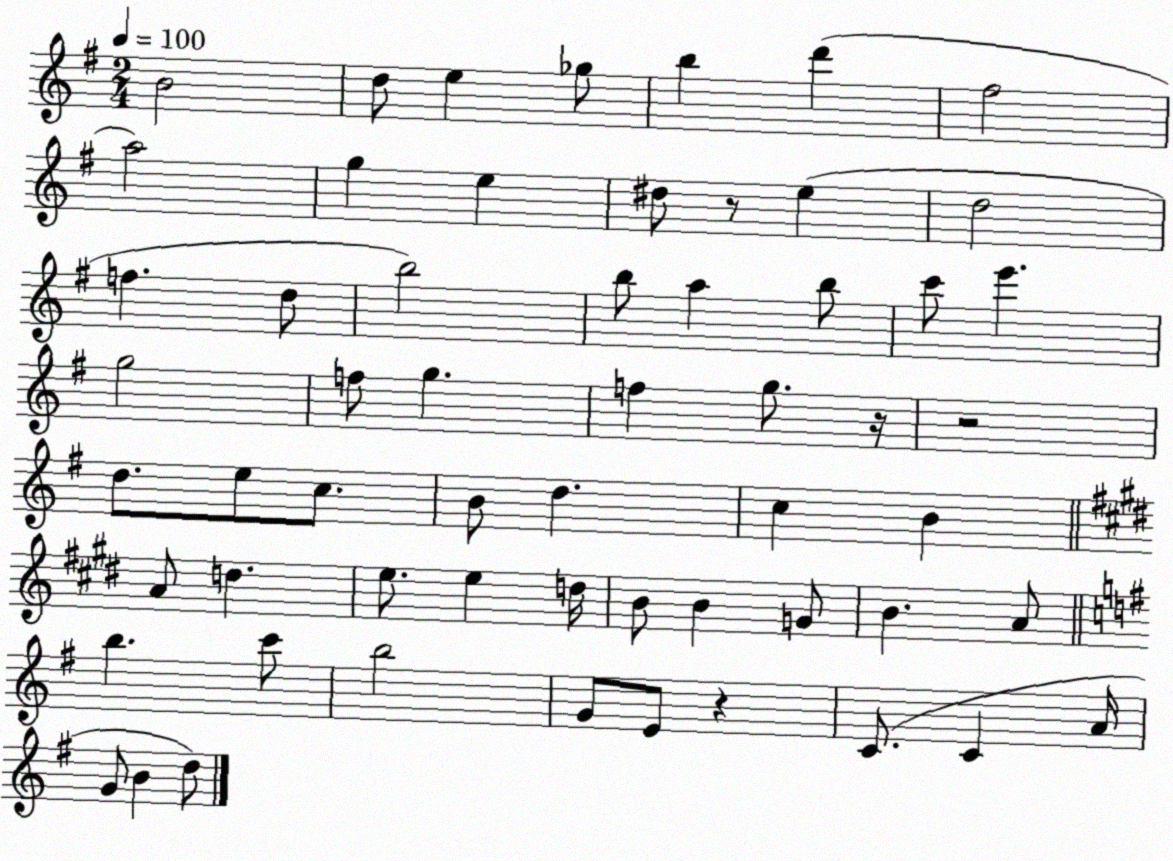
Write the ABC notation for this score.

X:1
T:
M:2/4
L:1/8
Q:1/4=100
K:G
B4 | d e2 _g | b2 (d'2 | f4 |
a4) | g2 e2 | ^d z (e2 | d4 |
=f3 d | b4) | b a2 b | c' e'3 |
g4 | =f g3 | =f2 g3/2 z/2 | z4 |
d3/2 e c3/2 | B d3 | c2 B2 ||
K:E
A =d3 | e3/2 e2 =d/2 | B B2 =G | B3 A ||
K:Em
b3 c' | b4 | G E z2 | (C3/2 C2 A/2 |
G B2 d) |]